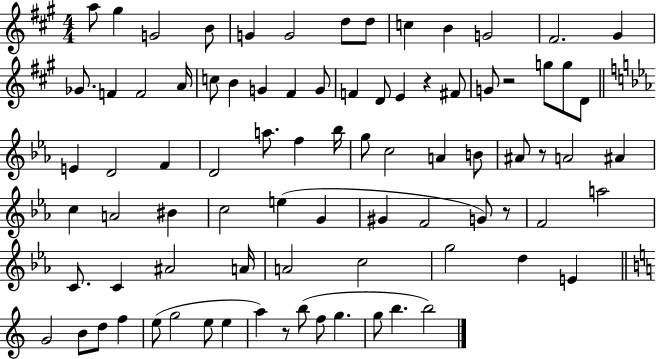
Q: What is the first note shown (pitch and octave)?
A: A5